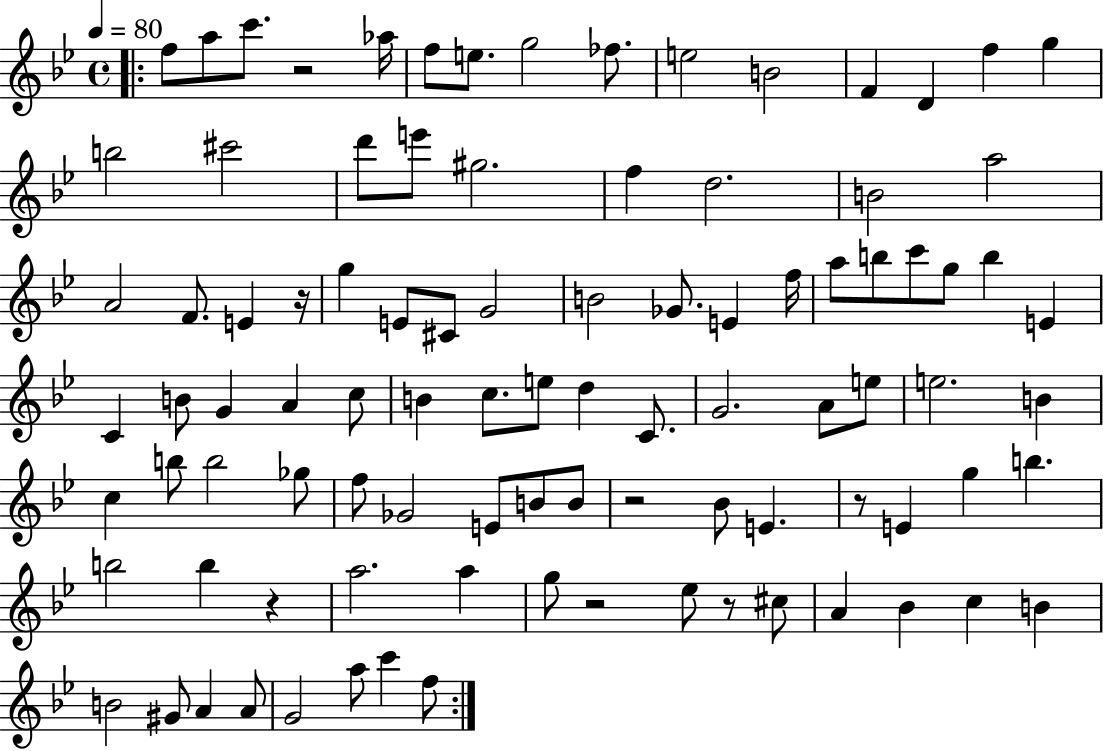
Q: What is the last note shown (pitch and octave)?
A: F5